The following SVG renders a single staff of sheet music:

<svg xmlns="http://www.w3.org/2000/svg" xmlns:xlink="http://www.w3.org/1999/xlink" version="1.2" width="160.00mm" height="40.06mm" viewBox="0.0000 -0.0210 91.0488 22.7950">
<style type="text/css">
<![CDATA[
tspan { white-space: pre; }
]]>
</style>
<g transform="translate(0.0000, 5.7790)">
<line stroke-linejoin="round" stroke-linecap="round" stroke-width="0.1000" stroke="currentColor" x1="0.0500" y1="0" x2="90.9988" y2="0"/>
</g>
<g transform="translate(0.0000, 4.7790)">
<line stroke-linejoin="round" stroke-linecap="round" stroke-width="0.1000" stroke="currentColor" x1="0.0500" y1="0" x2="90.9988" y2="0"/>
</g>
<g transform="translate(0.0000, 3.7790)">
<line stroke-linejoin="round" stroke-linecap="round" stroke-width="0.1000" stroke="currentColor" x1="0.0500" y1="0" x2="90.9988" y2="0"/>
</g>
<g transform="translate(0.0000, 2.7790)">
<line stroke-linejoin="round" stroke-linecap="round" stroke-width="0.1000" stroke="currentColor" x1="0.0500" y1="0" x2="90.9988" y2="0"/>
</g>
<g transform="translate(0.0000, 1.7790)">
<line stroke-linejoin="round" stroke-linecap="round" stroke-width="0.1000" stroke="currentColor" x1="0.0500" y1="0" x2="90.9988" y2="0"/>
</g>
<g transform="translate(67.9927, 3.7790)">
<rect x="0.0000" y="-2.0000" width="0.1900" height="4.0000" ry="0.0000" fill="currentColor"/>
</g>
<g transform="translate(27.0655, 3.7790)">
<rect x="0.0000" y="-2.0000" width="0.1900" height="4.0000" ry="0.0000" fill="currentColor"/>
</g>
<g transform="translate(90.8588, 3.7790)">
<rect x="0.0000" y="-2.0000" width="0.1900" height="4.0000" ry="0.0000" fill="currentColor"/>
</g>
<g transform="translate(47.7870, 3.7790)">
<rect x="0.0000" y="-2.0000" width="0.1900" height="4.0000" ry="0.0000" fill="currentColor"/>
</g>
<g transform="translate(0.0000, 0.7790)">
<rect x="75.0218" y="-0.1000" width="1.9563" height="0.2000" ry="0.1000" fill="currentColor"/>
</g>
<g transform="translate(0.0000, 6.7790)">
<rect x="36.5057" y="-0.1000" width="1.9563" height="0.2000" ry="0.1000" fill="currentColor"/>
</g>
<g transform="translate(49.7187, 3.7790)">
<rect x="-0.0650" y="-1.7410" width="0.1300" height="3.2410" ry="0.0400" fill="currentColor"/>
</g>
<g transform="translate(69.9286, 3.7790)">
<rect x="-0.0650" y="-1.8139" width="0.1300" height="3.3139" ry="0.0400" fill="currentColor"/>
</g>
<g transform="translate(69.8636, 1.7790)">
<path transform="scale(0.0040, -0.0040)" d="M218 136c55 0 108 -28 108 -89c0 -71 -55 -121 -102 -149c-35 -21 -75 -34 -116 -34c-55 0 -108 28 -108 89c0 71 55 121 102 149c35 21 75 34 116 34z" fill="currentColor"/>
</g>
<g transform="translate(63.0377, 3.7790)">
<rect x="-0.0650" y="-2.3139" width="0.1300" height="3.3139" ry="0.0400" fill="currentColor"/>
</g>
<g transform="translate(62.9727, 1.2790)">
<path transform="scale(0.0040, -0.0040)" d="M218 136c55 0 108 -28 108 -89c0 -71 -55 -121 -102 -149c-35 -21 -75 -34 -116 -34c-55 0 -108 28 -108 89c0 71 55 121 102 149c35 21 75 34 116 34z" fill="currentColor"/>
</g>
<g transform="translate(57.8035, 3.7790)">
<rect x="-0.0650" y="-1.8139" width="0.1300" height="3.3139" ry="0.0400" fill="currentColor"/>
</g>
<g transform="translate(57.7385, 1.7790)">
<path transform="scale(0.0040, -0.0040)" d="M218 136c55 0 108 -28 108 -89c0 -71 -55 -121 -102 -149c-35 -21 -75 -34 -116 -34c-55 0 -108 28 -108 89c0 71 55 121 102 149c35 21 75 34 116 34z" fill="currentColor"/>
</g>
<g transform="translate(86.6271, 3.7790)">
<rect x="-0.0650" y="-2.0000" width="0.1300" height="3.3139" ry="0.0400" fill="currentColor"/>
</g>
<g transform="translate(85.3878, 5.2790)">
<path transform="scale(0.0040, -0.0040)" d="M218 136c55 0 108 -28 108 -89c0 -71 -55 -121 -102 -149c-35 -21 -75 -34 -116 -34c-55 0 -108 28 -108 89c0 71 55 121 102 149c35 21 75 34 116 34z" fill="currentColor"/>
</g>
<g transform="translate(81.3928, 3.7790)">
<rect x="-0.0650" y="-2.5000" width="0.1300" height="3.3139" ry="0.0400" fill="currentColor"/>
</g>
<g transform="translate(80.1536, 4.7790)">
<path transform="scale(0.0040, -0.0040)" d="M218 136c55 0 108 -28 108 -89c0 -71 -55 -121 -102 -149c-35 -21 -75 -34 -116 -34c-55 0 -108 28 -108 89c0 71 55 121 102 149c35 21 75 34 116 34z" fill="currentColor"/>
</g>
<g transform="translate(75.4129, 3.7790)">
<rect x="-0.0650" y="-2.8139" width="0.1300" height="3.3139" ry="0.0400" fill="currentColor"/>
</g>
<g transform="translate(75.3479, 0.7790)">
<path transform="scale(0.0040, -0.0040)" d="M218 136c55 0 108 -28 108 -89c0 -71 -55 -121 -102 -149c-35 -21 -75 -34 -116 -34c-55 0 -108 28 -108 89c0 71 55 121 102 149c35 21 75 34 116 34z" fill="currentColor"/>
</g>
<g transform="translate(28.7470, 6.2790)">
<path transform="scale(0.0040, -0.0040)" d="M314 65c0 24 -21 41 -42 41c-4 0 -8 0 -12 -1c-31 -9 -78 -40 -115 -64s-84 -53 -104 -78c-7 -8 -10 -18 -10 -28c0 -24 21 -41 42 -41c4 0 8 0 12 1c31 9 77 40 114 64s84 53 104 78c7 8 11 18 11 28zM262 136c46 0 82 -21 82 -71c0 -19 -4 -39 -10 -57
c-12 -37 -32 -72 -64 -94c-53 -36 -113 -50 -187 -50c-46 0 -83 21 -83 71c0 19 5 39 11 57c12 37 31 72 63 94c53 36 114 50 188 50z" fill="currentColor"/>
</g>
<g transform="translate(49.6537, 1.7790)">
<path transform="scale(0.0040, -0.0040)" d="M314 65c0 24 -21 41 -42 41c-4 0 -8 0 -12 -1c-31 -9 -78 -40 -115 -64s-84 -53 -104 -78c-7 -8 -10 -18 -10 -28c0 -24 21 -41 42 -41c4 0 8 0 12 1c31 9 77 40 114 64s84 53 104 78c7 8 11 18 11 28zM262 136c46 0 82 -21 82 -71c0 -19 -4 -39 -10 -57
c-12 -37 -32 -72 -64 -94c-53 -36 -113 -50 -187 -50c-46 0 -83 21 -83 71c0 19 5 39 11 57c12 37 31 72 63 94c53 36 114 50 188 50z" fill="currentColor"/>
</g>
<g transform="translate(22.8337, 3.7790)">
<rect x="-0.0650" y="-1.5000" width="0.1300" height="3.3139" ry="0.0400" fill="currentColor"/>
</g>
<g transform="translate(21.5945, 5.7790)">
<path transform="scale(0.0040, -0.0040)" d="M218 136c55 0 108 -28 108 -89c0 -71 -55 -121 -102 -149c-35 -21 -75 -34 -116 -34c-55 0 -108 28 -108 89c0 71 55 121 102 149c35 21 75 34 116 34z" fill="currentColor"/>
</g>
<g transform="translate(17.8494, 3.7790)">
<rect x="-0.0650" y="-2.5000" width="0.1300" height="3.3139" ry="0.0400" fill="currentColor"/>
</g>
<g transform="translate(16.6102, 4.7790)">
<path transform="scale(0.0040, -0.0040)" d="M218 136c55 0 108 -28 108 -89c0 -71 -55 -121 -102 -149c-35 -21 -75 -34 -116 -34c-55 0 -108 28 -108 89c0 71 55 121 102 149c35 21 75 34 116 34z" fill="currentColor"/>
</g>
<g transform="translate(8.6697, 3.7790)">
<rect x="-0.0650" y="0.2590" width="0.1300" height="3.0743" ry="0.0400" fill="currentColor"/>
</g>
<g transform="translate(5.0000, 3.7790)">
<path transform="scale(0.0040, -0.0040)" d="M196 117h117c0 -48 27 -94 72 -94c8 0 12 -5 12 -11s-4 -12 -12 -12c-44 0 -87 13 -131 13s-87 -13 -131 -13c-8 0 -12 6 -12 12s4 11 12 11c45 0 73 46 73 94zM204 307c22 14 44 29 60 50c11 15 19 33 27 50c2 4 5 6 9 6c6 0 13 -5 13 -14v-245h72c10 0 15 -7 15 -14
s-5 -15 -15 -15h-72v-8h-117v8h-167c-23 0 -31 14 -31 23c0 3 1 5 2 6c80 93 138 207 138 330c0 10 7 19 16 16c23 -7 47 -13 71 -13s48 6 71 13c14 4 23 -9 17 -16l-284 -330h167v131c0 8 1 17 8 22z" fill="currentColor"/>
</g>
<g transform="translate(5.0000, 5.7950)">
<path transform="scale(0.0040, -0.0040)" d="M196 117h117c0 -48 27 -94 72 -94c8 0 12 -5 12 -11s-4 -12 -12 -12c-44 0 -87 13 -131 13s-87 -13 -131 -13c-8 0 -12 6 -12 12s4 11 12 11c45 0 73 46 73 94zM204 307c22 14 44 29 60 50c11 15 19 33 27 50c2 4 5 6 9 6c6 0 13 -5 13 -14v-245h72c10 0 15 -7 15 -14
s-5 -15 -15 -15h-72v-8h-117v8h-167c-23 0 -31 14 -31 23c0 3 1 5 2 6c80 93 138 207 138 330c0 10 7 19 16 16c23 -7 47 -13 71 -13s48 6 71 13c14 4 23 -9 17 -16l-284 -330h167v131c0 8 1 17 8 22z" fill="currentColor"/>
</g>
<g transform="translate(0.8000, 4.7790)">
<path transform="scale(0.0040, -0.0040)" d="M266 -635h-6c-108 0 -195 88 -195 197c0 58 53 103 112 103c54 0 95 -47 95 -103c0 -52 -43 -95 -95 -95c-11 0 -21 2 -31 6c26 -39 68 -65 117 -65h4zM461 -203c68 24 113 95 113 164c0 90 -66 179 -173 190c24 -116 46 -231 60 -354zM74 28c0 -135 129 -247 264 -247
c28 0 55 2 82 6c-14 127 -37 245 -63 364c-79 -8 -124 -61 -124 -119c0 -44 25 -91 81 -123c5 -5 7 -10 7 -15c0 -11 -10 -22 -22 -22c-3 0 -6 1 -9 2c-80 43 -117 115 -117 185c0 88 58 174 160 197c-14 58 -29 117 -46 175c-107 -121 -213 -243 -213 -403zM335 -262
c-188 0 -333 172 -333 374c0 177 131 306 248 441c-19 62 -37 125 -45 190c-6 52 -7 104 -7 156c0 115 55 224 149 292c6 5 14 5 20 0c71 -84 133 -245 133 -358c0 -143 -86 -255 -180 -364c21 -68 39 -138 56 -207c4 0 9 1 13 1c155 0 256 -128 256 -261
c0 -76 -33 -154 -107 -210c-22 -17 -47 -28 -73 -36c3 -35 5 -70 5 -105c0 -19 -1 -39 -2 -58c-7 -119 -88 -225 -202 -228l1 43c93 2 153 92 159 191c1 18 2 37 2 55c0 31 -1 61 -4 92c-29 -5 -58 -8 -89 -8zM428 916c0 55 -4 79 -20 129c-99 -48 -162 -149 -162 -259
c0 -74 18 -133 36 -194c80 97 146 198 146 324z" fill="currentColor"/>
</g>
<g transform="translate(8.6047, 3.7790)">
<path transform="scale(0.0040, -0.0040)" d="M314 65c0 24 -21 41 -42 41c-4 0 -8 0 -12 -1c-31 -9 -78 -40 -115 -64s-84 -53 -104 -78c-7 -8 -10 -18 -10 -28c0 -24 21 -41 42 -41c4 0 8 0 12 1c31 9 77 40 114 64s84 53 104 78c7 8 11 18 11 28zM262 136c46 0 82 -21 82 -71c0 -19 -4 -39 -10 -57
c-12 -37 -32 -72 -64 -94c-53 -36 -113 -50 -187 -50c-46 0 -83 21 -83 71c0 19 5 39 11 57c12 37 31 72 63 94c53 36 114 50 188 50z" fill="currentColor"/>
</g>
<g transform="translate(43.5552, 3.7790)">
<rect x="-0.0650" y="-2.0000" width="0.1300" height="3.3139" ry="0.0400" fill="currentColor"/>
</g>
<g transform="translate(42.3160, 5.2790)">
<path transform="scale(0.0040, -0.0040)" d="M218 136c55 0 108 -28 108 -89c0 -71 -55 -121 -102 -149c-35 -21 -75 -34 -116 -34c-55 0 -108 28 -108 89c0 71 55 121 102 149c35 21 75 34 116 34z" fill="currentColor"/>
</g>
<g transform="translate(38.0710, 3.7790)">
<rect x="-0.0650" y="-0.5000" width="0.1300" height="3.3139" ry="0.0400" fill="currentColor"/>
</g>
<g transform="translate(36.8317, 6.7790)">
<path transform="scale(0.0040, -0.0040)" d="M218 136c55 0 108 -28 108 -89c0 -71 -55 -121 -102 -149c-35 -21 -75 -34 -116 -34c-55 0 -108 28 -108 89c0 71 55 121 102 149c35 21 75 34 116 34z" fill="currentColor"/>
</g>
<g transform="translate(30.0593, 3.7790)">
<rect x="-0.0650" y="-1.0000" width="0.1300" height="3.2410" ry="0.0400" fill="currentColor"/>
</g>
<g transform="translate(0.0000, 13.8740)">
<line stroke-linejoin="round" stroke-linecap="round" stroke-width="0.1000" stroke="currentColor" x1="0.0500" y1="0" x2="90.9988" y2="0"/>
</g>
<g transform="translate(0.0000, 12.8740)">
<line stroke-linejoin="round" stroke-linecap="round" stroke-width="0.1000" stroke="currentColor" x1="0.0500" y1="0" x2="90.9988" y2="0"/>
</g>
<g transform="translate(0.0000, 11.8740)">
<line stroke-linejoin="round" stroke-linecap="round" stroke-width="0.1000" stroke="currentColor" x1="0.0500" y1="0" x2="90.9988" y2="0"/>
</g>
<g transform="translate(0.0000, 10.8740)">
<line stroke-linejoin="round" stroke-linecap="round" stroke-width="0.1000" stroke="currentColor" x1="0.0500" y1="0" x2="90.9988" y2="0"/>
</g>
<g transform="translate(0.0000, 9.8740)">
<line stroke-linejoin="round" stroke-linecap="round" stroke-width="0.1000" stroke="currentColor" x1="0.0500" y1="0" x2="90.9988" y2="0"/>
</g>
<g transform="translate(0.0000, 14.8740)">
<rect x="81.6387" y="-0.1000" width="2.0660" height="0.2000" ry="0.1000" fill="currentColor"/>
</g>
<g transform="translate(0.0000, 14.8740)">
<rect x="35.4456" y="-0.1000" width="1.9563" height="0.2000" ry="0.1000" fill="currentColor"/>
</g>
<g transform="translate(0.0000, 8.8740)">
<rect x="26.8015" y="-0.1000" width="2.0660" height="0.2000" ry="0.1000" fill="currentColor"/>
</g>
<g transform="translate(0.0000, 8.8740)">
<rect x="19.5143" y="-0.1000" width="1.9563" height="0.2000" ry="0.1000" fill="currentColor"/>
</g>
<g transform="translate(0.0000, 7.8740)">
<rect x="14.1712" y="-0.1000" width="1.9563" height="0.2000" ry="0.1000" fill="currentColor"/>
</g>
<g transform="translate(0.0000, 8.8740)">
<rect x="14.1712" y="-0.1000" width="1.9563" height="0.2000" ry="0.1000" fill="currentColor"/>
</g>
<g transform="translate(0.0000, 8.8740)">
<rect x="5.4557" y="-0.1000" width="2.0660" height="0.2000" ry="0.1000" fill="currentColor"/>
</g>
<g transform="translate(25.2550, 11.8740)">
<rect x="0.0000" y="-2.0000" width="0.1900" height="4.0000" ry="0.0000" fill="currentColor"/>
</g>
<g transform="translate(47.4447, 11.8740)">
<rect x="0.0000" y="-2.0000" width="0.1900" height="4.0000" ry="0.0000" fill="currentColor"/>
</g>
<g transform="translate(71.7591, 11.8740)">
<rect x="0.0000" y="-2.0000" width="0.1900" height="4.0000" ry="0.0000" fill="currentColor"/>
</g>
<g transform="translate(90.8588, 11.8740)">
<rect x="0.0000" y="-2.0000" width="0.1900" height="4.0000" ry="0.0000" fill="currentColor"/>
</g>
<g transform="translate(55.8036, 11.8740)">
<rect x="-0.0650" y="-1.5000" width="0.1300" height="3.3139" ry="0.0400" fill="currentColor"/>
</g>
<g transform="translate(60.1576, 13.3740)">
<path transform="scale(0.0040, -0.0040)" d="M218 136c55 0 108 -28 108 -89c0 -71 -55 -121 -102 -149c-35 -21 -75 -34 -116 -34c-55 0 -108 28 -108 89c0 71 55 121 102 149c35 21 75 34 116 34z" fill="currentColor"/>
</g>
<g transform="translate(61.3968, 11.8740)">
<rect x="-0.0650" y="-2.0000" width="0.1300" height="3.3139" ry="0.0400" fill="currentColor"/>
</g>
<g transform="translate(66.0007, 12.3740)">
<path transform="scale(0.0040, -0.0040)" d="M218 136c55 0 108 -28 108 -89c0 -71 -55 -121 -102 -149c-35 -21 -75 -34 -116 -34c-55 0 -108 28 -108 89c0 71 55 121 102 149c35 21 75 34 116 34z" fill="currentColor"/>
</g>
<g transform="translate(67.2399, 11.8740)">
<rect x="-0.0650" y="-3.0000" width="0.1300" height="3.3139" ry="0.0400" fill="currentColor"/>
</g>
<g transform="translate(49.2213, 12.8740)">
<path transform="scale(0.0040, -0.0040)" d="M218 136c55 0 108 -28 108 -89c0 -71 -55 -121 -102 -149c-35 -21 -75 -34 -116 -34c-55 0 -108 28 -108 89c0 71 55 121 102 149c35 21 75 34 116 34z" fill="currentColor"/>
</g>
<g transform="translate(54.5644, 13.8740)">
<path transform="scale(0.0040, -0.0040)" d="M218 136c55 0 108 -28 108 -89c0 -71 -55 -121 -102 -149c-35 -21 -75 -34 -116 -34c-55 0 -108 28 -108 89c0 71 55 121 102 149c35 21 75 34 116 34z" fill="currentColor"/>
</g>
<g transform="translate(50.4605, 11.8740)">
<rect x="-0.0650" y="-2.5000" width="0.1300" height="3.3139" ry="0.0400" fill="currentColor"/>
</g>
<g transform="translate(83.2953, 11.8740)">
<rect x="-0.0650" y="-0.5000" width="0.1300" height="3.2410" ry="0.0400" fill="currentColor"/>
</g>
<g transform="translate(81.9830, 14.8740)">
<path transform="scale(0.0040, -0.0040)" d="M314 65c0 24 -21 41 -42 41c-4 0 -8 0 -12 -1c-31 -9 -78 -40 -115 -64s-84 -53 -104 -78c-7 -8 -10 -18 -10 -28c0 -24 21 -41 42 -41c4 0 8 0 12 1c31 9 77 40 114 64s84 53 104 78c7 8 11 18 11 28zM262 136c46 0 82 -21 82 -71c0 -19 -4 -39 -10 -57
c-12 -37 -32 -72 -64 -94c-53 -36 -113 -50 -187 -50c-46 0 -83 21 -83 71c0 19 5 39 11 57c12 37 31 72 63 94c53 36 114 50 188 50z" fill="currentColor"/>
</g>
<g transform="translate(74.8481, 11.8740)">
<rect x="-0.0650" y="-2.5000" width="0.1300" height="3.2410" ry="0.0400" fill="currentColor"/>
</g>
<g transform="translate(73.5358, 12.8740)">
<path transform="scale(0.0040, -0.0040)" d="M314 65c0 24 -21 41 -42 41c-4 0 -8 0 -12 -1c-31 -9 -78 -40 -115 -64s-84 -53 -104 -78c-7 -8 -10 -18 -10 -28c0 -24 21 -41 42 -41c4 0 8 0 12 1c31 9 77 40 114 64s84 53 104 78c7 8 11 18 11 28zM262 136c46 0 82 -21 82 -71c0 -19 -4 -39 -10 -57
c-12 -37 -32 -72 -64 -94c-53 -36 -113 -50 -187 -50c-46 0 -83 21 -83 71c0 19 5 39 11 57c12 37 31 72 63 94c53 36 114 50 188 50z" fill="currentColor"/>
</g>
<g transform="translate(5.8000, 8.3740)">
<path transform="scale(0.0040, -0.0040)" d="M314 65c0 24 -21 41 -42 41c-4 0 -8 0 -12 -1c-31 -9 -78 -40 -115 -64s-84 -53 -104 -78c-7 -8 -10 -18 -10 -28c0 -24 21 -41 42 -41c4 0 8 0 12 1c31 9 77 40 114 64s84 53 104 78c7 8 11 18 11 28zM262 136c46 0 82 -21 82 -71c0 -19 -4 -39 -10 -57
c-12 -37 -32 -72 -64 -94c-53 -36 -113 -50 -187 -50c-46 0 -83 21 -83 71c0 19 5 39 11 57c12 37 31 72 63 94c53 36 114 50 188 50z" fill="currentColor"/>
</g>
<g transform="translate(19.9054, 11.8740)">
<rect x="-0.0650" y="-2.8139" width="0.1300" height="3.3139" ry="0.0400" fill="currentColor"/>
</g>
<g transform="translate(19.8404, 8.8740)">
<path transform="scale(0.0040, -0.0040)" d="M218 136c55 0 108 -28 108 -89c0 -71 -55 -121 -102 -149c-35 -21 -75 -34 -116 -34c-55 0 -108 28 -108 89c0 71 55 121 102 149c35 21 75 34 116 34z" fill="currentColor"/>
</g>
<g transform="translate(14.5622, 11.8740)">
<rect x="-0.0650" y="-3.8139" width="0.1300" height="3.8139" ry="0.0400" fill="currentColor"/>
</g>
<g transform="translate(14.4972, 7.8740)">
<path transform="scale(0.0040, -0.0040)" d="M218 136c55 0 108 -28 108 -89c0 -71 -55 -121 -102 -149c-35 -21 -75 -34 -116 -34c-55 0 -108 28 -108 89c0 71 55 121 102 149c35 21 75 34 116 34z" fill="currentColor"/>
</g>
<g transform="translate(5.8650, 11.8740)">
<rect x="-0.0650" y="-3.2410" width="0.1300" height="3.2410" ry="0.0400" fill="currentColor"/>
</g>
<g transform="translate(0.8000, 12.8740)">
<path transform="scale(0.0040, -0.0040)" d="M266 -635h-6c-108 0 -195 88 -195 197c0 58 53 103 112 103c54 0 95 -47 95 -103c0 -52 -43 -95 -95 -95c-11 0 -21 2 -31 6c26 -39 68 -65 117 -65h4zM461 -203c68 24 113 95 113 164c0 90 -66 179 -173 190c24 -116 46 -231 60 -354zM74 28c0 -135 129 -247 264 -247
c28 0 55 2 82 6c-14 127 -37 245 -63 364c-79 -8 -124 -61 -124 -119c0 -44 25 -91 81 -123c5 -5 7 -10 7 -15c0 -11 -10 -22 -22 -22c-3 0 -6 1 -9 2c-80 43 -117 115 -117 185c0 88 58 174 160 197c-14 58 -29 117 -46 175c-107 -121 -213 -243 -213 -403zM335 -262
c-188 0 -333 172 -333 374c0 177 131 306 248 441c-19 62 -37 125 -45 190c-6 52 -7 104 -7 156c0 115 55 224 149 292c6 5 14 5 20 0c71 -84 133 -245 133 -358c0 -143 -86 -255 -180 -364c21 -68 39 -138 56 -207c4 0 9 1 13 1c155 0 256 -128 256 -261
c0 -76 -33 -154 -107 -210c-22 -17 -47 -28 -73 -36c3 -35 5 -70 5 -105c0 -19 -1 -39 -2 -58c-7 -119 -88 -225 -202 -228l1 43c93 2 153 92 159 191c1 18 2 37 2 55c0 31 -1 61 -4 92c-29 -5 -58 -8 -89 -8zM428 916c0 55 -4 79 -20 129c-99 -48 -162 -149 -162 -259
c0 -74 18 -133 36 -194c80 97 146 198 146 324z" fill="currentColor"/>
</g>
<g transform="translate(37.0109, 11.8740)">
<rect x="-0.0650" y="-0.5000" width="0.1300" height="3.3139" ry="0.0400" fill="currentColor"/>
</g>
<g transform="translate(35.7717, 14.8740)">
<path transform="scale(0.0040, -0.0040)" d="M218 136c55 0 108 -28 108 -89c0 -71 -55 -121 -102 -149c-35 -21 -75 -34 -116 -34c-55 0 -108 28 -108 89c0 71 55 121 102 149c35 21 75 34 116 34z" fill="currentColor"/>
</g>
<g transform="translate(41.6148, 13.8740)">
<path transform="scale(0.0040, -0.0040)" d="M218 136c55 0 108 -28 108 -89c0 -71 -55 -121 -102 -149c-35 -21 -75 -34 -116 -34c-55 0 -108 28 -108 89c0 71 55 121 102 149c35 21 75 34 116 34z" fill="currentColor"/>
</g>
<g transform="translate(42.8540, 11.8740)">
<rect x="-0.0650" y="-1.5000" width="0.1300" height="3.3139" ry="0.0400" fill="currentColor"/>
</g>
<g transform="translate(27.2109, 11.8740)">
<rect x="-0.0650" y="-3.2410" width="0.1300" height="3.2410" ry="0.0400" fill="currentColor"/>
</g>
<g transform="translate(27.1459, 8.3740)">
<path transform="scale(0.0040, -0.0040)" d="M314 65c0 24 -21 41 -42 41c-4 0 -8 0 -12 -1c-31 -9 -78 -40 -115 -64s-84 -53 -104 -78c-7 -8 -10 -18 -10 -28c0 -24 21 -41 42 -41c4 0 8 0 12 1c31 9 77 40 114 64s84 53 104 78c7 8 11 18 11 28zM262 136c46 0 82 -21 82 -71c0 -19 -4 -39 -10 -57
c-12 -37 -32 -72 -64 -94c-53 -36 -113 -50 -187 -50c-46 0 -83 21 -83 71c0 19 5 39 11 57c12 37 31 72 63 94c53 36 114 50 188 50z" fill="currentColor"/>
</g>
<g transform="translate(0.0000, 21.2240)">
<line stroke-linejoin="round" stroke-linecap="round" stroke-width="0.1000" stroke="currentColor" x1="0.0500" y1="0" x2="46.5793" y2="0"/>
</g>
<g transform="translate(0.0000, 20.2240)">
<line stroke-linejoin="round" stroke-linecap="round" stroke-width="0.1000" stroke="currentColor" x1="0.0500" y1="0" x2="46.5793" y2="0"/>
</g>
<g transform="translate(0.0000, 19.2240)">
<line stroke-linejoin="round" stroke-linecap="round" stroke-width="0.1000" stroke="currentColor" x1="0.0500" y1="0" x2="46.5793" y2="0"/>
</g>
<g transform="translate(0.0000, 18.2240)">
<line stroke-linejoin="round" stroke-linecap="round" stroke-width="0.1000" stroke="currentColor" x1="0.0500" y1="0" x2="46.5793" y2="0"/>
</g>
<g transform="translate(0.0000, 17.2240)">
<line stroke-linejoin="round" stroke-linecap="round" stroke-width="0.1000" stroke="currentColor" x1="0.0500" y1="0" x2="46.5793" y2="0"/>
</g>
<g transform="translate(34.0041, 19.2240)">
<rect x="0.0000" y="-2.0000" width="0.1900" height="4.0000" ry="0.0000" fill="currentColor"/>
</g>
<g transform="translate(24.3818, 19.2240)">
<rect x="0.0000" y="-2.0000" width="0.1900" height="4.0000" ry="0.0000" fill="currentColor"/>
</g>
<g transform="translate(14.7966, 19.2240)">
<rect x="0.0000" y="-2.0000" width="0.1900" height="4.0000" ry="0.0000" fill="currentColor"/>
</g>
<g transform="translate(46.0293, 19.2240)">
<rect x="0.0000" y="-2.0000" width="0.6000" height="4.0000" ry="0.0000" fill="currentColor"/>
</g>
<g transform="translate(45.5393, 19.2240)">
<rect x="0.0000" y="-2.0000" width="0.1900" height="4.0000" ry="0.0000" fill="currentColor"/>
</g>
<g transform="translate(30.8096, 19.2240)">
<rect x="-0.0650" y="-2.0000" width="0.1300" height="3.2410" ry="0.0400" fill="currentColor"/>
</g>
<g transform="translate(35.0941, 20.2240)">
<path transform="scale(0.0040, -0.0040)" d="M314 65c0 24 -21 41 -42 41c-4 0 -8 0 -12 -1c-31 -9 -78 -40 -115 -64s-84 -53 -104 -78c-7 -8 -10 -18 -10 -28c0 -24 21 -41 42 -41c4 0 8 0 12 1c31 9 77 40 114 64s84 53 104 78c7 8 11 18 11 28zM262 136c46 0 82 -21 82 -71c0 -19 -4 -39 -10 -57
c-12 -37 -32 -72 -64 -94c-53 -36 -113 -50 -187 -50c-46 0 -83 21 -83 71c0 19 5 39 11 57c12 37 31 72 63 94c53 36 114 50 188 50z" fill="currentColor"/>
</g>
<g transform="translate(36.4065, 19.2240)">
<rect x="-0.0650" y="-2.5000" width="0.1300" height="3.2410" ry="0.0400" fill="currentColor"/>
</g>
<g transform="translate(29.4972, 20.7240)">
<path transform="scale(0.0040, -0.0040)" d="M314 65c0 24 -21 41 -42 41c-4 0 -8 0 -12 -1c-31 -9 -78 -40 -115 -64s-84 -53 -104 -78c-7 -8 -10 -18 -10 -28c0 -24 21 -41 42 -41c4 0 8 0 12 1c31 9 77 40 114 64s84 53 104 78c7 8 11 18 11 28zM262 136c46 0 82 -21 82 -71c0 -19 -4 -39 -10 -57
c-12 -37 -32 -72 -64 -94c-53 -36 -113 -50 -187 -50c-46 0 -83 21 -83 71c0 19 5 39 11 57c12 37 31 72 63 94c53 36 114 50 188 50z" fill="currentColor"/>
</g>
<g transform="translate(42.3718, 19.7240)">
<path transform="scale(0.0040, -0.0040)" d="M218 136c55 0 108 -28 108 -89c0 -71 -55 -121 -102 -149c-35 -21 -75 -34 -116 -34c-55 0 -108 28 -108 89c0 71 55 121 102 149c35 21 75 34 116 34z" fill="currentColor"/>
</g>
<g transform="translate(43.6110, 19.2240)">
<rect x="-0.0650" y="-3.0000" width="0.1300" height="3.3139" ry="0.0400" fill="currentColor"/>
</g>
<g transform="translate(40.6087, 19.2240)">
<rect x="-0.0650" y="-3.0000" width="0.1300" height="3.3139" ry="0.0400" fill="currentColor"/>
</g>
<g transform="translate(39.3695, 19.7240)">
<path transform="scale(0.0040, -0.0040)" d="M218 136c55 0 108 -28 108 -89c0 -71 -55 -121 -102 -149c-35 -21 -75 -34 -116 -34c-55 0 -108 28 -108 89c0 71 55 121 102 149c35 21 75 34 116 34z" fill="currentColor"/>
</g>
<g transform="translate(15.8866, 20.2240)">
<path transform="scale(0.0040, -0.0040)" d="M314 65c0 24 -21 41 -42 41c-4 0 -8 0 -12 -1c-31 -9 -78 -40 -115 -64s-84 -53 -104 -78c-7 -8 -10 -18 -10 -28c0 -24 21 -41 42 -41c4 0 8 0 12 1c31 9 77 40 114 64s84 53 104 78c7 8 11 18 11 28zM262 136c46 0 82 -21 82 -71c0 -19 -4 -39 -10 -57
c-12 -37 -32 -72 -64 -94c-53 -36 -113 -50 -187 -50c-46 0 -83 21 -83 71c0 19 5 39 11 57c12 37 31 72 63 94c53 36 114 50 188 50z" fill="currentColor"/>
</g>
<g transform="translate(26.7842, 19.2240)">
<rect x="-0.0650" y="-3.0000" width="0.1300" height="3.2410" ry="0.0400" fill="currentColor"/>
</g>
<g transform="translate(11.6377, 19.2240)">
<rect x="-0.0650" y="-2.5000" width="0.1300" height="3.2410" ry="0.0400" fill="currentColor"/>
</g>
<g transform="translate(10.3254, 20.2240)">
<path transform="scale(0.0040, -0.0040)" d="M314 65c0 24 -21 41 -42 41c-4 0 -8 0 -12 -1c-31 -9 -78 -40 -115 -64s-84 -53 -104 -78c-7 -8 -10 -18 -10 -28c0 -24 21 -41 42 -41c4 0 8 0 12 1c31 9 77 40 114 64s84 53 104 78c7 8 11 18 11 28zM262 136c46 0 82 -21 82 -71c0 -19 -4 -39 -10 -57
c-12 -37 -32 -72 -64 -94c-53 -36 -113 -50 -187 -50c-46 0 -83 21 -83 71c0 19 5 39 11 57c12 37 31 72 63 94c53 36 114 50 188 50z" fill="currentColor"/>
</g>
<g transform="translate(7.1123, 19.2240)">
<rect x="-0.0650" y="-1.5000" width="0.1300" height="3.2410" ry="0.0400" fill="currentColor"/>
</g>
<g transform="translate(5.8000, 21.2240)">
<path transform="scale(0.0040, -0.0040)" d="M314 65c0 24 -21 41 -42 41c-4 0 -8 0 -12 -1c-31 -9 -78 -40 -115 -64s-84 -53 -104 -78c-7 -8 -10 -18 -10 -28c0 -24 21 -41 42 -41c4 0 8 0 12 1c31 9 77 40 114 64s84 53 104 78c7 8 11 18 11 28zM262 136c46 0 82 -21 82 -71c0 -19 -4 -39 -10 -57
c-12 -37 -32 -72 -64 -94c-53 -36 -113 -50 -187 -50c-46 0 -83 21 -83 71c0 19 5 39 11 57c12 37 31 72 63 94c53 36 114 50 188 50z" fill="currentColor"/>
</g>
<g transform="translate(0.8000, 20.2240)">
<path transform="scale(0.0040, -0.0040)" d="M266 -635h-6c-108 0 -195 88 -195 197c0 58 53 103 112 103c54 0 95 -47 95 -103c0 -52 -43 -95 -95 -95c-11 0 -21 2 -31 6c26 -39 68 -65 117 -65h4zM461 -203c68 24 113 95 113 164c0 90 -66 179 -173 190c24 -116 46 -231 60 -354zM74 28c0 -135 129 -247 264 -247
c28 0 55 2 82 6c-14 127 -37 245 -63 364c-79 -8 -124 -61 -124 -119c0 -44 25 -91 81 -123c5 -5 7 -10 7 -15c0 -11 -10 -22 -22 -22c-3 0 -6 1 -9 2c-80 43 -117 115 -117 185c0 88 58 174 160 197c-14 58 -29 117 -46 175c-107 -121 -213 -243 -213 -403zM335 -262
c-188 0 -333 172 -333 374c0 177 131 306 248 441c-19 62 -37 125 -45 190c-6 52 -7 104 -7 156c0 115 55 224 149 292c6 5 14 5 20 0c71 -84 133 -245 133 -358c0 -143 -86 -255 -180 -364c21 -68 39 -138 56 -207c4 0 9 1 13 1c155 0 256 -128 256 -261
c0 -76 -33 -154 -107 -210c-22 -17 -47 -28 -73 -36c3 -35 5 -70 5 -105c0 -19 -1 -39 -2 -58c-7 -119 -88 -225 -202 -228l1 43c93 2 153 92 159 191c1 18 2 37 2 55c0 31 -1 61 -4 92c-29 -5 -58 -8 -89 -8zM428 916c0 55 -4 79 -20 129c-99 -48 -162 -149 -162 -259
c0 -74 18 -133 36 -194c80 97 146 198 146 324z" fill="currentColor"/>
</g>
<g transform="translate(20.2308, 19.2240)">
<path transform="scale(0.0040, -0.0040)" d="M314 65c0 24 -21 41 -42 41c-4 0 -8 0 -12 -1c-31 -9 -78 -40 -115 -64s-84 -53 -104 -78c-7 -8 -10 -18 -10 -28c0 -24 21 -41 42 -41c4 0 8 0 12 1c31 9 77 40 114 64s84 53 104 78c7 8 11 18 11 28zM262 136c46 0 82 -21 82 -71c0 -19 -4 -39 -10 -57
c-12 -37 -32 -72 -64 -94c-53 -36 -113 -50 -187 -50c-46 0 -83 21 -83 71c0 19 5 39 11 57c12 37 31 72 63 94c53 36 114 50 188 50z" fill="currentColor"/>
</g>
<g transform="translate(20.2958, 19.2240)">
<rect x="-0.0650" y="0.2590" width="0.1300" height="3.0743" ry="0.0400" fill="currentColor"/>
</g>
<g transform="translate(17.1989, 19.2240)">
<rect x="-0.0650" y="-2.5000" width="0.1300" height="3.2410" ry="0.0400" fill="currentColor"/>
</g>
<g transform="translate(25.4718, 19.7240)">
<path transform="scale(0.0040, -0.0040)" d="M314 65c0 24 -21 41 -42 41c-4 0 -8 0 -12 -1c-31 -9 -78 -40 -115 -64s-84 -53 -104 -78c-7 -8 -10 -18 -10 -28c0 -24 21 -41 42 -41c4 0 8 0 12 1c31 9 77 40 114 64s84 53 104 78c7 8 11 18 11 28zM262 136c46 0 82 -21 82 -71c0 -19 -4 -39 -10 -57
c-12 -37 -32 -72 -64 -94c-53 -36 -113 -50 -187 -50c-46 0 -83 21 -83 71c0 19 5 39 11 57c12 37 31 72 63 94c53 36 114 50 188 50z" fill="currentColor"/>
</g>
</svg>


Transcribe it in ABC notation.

X:1
T:
M:4/4
L:1/8
K:C
B4 G2 E2 | D4 C2 F2 | f4 f2 g2 | f2 a2 G2 F2 |
b4 c'2 a2 | b4 C2 E2 | G2 E2 F2 A2 | G4 C4 |
E4 G4 | G4 B4 | A4 F4 | G4 A2 A2 |]